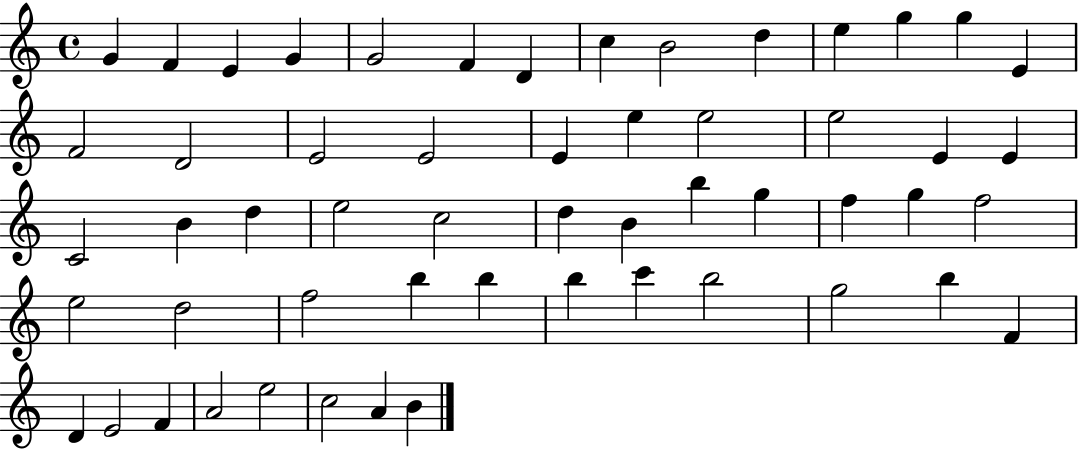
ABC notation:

X:1
T:
M:C
L:1/8
K:C
G2 F2 E2 G2 | G4 F2 D2 | c2 B4 d2 | e2 g2 g2 E2 |
F4 D4 | E4 E4 | E2 e2 e4 | e4 E2 E2 |
C4 B2 d2 | e4 c4 | d2 B2 b2 g2 | f2 g2 f4 |
e4 d4 | f4 b2 b2 | b2 c'2 b4 | g4 b2 F2 |
D2 E4 F2 | A4 e4 | c4 A2 B2 |]